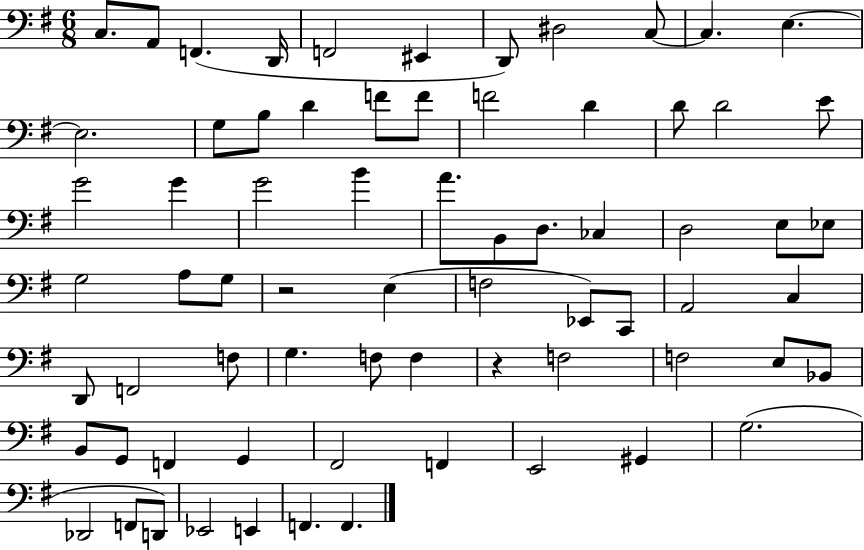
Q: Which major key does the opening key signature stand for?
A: G major